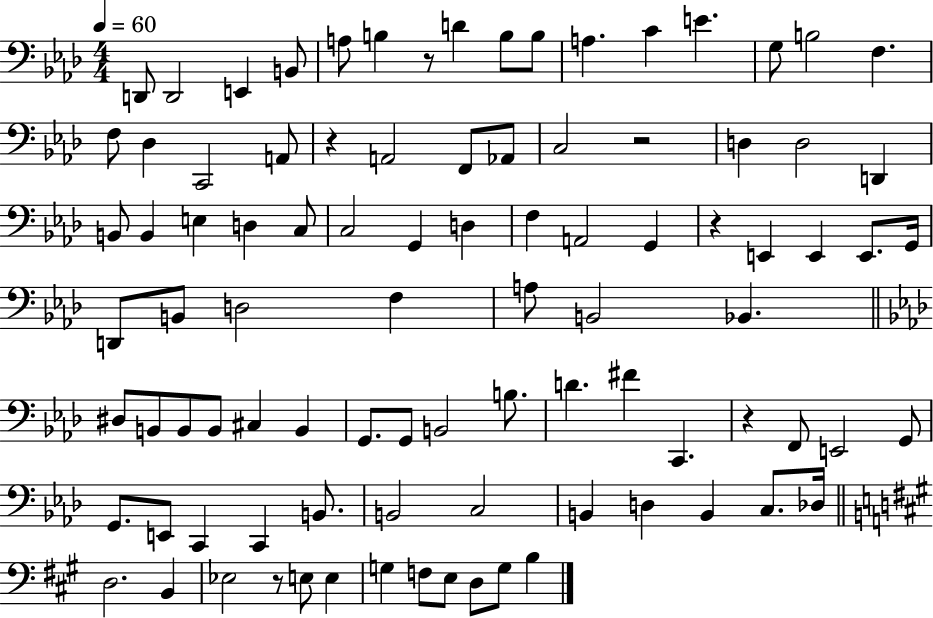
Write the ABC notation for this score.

X:1
T:
M:4/4
L:1/8
Q:1/4=60
K:Ab clef=bass
=D,, =D,,4 =E,,2 =B,, | =A, =B,2 z =D2 =B, =B, | =A,3 C2 =E3 | G, =B,4 F,3 |
F, D,2 C,,4 =A,, | z2 =A,,4 F,, _A,, | C,4 z4 | =D,2 =D,4 =D,,2 |
=B,, =B,,2 =E,2 =D,2 C, | C,4 G,,2 =D,2 | F,2 =A,,4 G,,2 | z2 =E,,2 =E,,2 =E,,3/2 G,,/2 |
=D,, =B,, =D,4 F,2 | =A, =B,,4 _B,,3 ||
K:Ab clef=bass
^D, =B,, =B,, =B,, ^C,2 =B,,2 | G,,3/2 G,, =B,,4 =B,3/2 | =D3 ^F2 C,,3 | z2 F,, =E,,4 G,, |
G,,3/2 =E,, C,,2 C,,2 =B,,3/2 | =B,,4 C,4 | =B,,2 =D,2 =B,,2 C,3/2 _D,/2 ||
K:A clef=bass
D,6 B,,2 | _E,4 z =E, =E,2 | =G,2 =F, E, D, =G, B,2 |]